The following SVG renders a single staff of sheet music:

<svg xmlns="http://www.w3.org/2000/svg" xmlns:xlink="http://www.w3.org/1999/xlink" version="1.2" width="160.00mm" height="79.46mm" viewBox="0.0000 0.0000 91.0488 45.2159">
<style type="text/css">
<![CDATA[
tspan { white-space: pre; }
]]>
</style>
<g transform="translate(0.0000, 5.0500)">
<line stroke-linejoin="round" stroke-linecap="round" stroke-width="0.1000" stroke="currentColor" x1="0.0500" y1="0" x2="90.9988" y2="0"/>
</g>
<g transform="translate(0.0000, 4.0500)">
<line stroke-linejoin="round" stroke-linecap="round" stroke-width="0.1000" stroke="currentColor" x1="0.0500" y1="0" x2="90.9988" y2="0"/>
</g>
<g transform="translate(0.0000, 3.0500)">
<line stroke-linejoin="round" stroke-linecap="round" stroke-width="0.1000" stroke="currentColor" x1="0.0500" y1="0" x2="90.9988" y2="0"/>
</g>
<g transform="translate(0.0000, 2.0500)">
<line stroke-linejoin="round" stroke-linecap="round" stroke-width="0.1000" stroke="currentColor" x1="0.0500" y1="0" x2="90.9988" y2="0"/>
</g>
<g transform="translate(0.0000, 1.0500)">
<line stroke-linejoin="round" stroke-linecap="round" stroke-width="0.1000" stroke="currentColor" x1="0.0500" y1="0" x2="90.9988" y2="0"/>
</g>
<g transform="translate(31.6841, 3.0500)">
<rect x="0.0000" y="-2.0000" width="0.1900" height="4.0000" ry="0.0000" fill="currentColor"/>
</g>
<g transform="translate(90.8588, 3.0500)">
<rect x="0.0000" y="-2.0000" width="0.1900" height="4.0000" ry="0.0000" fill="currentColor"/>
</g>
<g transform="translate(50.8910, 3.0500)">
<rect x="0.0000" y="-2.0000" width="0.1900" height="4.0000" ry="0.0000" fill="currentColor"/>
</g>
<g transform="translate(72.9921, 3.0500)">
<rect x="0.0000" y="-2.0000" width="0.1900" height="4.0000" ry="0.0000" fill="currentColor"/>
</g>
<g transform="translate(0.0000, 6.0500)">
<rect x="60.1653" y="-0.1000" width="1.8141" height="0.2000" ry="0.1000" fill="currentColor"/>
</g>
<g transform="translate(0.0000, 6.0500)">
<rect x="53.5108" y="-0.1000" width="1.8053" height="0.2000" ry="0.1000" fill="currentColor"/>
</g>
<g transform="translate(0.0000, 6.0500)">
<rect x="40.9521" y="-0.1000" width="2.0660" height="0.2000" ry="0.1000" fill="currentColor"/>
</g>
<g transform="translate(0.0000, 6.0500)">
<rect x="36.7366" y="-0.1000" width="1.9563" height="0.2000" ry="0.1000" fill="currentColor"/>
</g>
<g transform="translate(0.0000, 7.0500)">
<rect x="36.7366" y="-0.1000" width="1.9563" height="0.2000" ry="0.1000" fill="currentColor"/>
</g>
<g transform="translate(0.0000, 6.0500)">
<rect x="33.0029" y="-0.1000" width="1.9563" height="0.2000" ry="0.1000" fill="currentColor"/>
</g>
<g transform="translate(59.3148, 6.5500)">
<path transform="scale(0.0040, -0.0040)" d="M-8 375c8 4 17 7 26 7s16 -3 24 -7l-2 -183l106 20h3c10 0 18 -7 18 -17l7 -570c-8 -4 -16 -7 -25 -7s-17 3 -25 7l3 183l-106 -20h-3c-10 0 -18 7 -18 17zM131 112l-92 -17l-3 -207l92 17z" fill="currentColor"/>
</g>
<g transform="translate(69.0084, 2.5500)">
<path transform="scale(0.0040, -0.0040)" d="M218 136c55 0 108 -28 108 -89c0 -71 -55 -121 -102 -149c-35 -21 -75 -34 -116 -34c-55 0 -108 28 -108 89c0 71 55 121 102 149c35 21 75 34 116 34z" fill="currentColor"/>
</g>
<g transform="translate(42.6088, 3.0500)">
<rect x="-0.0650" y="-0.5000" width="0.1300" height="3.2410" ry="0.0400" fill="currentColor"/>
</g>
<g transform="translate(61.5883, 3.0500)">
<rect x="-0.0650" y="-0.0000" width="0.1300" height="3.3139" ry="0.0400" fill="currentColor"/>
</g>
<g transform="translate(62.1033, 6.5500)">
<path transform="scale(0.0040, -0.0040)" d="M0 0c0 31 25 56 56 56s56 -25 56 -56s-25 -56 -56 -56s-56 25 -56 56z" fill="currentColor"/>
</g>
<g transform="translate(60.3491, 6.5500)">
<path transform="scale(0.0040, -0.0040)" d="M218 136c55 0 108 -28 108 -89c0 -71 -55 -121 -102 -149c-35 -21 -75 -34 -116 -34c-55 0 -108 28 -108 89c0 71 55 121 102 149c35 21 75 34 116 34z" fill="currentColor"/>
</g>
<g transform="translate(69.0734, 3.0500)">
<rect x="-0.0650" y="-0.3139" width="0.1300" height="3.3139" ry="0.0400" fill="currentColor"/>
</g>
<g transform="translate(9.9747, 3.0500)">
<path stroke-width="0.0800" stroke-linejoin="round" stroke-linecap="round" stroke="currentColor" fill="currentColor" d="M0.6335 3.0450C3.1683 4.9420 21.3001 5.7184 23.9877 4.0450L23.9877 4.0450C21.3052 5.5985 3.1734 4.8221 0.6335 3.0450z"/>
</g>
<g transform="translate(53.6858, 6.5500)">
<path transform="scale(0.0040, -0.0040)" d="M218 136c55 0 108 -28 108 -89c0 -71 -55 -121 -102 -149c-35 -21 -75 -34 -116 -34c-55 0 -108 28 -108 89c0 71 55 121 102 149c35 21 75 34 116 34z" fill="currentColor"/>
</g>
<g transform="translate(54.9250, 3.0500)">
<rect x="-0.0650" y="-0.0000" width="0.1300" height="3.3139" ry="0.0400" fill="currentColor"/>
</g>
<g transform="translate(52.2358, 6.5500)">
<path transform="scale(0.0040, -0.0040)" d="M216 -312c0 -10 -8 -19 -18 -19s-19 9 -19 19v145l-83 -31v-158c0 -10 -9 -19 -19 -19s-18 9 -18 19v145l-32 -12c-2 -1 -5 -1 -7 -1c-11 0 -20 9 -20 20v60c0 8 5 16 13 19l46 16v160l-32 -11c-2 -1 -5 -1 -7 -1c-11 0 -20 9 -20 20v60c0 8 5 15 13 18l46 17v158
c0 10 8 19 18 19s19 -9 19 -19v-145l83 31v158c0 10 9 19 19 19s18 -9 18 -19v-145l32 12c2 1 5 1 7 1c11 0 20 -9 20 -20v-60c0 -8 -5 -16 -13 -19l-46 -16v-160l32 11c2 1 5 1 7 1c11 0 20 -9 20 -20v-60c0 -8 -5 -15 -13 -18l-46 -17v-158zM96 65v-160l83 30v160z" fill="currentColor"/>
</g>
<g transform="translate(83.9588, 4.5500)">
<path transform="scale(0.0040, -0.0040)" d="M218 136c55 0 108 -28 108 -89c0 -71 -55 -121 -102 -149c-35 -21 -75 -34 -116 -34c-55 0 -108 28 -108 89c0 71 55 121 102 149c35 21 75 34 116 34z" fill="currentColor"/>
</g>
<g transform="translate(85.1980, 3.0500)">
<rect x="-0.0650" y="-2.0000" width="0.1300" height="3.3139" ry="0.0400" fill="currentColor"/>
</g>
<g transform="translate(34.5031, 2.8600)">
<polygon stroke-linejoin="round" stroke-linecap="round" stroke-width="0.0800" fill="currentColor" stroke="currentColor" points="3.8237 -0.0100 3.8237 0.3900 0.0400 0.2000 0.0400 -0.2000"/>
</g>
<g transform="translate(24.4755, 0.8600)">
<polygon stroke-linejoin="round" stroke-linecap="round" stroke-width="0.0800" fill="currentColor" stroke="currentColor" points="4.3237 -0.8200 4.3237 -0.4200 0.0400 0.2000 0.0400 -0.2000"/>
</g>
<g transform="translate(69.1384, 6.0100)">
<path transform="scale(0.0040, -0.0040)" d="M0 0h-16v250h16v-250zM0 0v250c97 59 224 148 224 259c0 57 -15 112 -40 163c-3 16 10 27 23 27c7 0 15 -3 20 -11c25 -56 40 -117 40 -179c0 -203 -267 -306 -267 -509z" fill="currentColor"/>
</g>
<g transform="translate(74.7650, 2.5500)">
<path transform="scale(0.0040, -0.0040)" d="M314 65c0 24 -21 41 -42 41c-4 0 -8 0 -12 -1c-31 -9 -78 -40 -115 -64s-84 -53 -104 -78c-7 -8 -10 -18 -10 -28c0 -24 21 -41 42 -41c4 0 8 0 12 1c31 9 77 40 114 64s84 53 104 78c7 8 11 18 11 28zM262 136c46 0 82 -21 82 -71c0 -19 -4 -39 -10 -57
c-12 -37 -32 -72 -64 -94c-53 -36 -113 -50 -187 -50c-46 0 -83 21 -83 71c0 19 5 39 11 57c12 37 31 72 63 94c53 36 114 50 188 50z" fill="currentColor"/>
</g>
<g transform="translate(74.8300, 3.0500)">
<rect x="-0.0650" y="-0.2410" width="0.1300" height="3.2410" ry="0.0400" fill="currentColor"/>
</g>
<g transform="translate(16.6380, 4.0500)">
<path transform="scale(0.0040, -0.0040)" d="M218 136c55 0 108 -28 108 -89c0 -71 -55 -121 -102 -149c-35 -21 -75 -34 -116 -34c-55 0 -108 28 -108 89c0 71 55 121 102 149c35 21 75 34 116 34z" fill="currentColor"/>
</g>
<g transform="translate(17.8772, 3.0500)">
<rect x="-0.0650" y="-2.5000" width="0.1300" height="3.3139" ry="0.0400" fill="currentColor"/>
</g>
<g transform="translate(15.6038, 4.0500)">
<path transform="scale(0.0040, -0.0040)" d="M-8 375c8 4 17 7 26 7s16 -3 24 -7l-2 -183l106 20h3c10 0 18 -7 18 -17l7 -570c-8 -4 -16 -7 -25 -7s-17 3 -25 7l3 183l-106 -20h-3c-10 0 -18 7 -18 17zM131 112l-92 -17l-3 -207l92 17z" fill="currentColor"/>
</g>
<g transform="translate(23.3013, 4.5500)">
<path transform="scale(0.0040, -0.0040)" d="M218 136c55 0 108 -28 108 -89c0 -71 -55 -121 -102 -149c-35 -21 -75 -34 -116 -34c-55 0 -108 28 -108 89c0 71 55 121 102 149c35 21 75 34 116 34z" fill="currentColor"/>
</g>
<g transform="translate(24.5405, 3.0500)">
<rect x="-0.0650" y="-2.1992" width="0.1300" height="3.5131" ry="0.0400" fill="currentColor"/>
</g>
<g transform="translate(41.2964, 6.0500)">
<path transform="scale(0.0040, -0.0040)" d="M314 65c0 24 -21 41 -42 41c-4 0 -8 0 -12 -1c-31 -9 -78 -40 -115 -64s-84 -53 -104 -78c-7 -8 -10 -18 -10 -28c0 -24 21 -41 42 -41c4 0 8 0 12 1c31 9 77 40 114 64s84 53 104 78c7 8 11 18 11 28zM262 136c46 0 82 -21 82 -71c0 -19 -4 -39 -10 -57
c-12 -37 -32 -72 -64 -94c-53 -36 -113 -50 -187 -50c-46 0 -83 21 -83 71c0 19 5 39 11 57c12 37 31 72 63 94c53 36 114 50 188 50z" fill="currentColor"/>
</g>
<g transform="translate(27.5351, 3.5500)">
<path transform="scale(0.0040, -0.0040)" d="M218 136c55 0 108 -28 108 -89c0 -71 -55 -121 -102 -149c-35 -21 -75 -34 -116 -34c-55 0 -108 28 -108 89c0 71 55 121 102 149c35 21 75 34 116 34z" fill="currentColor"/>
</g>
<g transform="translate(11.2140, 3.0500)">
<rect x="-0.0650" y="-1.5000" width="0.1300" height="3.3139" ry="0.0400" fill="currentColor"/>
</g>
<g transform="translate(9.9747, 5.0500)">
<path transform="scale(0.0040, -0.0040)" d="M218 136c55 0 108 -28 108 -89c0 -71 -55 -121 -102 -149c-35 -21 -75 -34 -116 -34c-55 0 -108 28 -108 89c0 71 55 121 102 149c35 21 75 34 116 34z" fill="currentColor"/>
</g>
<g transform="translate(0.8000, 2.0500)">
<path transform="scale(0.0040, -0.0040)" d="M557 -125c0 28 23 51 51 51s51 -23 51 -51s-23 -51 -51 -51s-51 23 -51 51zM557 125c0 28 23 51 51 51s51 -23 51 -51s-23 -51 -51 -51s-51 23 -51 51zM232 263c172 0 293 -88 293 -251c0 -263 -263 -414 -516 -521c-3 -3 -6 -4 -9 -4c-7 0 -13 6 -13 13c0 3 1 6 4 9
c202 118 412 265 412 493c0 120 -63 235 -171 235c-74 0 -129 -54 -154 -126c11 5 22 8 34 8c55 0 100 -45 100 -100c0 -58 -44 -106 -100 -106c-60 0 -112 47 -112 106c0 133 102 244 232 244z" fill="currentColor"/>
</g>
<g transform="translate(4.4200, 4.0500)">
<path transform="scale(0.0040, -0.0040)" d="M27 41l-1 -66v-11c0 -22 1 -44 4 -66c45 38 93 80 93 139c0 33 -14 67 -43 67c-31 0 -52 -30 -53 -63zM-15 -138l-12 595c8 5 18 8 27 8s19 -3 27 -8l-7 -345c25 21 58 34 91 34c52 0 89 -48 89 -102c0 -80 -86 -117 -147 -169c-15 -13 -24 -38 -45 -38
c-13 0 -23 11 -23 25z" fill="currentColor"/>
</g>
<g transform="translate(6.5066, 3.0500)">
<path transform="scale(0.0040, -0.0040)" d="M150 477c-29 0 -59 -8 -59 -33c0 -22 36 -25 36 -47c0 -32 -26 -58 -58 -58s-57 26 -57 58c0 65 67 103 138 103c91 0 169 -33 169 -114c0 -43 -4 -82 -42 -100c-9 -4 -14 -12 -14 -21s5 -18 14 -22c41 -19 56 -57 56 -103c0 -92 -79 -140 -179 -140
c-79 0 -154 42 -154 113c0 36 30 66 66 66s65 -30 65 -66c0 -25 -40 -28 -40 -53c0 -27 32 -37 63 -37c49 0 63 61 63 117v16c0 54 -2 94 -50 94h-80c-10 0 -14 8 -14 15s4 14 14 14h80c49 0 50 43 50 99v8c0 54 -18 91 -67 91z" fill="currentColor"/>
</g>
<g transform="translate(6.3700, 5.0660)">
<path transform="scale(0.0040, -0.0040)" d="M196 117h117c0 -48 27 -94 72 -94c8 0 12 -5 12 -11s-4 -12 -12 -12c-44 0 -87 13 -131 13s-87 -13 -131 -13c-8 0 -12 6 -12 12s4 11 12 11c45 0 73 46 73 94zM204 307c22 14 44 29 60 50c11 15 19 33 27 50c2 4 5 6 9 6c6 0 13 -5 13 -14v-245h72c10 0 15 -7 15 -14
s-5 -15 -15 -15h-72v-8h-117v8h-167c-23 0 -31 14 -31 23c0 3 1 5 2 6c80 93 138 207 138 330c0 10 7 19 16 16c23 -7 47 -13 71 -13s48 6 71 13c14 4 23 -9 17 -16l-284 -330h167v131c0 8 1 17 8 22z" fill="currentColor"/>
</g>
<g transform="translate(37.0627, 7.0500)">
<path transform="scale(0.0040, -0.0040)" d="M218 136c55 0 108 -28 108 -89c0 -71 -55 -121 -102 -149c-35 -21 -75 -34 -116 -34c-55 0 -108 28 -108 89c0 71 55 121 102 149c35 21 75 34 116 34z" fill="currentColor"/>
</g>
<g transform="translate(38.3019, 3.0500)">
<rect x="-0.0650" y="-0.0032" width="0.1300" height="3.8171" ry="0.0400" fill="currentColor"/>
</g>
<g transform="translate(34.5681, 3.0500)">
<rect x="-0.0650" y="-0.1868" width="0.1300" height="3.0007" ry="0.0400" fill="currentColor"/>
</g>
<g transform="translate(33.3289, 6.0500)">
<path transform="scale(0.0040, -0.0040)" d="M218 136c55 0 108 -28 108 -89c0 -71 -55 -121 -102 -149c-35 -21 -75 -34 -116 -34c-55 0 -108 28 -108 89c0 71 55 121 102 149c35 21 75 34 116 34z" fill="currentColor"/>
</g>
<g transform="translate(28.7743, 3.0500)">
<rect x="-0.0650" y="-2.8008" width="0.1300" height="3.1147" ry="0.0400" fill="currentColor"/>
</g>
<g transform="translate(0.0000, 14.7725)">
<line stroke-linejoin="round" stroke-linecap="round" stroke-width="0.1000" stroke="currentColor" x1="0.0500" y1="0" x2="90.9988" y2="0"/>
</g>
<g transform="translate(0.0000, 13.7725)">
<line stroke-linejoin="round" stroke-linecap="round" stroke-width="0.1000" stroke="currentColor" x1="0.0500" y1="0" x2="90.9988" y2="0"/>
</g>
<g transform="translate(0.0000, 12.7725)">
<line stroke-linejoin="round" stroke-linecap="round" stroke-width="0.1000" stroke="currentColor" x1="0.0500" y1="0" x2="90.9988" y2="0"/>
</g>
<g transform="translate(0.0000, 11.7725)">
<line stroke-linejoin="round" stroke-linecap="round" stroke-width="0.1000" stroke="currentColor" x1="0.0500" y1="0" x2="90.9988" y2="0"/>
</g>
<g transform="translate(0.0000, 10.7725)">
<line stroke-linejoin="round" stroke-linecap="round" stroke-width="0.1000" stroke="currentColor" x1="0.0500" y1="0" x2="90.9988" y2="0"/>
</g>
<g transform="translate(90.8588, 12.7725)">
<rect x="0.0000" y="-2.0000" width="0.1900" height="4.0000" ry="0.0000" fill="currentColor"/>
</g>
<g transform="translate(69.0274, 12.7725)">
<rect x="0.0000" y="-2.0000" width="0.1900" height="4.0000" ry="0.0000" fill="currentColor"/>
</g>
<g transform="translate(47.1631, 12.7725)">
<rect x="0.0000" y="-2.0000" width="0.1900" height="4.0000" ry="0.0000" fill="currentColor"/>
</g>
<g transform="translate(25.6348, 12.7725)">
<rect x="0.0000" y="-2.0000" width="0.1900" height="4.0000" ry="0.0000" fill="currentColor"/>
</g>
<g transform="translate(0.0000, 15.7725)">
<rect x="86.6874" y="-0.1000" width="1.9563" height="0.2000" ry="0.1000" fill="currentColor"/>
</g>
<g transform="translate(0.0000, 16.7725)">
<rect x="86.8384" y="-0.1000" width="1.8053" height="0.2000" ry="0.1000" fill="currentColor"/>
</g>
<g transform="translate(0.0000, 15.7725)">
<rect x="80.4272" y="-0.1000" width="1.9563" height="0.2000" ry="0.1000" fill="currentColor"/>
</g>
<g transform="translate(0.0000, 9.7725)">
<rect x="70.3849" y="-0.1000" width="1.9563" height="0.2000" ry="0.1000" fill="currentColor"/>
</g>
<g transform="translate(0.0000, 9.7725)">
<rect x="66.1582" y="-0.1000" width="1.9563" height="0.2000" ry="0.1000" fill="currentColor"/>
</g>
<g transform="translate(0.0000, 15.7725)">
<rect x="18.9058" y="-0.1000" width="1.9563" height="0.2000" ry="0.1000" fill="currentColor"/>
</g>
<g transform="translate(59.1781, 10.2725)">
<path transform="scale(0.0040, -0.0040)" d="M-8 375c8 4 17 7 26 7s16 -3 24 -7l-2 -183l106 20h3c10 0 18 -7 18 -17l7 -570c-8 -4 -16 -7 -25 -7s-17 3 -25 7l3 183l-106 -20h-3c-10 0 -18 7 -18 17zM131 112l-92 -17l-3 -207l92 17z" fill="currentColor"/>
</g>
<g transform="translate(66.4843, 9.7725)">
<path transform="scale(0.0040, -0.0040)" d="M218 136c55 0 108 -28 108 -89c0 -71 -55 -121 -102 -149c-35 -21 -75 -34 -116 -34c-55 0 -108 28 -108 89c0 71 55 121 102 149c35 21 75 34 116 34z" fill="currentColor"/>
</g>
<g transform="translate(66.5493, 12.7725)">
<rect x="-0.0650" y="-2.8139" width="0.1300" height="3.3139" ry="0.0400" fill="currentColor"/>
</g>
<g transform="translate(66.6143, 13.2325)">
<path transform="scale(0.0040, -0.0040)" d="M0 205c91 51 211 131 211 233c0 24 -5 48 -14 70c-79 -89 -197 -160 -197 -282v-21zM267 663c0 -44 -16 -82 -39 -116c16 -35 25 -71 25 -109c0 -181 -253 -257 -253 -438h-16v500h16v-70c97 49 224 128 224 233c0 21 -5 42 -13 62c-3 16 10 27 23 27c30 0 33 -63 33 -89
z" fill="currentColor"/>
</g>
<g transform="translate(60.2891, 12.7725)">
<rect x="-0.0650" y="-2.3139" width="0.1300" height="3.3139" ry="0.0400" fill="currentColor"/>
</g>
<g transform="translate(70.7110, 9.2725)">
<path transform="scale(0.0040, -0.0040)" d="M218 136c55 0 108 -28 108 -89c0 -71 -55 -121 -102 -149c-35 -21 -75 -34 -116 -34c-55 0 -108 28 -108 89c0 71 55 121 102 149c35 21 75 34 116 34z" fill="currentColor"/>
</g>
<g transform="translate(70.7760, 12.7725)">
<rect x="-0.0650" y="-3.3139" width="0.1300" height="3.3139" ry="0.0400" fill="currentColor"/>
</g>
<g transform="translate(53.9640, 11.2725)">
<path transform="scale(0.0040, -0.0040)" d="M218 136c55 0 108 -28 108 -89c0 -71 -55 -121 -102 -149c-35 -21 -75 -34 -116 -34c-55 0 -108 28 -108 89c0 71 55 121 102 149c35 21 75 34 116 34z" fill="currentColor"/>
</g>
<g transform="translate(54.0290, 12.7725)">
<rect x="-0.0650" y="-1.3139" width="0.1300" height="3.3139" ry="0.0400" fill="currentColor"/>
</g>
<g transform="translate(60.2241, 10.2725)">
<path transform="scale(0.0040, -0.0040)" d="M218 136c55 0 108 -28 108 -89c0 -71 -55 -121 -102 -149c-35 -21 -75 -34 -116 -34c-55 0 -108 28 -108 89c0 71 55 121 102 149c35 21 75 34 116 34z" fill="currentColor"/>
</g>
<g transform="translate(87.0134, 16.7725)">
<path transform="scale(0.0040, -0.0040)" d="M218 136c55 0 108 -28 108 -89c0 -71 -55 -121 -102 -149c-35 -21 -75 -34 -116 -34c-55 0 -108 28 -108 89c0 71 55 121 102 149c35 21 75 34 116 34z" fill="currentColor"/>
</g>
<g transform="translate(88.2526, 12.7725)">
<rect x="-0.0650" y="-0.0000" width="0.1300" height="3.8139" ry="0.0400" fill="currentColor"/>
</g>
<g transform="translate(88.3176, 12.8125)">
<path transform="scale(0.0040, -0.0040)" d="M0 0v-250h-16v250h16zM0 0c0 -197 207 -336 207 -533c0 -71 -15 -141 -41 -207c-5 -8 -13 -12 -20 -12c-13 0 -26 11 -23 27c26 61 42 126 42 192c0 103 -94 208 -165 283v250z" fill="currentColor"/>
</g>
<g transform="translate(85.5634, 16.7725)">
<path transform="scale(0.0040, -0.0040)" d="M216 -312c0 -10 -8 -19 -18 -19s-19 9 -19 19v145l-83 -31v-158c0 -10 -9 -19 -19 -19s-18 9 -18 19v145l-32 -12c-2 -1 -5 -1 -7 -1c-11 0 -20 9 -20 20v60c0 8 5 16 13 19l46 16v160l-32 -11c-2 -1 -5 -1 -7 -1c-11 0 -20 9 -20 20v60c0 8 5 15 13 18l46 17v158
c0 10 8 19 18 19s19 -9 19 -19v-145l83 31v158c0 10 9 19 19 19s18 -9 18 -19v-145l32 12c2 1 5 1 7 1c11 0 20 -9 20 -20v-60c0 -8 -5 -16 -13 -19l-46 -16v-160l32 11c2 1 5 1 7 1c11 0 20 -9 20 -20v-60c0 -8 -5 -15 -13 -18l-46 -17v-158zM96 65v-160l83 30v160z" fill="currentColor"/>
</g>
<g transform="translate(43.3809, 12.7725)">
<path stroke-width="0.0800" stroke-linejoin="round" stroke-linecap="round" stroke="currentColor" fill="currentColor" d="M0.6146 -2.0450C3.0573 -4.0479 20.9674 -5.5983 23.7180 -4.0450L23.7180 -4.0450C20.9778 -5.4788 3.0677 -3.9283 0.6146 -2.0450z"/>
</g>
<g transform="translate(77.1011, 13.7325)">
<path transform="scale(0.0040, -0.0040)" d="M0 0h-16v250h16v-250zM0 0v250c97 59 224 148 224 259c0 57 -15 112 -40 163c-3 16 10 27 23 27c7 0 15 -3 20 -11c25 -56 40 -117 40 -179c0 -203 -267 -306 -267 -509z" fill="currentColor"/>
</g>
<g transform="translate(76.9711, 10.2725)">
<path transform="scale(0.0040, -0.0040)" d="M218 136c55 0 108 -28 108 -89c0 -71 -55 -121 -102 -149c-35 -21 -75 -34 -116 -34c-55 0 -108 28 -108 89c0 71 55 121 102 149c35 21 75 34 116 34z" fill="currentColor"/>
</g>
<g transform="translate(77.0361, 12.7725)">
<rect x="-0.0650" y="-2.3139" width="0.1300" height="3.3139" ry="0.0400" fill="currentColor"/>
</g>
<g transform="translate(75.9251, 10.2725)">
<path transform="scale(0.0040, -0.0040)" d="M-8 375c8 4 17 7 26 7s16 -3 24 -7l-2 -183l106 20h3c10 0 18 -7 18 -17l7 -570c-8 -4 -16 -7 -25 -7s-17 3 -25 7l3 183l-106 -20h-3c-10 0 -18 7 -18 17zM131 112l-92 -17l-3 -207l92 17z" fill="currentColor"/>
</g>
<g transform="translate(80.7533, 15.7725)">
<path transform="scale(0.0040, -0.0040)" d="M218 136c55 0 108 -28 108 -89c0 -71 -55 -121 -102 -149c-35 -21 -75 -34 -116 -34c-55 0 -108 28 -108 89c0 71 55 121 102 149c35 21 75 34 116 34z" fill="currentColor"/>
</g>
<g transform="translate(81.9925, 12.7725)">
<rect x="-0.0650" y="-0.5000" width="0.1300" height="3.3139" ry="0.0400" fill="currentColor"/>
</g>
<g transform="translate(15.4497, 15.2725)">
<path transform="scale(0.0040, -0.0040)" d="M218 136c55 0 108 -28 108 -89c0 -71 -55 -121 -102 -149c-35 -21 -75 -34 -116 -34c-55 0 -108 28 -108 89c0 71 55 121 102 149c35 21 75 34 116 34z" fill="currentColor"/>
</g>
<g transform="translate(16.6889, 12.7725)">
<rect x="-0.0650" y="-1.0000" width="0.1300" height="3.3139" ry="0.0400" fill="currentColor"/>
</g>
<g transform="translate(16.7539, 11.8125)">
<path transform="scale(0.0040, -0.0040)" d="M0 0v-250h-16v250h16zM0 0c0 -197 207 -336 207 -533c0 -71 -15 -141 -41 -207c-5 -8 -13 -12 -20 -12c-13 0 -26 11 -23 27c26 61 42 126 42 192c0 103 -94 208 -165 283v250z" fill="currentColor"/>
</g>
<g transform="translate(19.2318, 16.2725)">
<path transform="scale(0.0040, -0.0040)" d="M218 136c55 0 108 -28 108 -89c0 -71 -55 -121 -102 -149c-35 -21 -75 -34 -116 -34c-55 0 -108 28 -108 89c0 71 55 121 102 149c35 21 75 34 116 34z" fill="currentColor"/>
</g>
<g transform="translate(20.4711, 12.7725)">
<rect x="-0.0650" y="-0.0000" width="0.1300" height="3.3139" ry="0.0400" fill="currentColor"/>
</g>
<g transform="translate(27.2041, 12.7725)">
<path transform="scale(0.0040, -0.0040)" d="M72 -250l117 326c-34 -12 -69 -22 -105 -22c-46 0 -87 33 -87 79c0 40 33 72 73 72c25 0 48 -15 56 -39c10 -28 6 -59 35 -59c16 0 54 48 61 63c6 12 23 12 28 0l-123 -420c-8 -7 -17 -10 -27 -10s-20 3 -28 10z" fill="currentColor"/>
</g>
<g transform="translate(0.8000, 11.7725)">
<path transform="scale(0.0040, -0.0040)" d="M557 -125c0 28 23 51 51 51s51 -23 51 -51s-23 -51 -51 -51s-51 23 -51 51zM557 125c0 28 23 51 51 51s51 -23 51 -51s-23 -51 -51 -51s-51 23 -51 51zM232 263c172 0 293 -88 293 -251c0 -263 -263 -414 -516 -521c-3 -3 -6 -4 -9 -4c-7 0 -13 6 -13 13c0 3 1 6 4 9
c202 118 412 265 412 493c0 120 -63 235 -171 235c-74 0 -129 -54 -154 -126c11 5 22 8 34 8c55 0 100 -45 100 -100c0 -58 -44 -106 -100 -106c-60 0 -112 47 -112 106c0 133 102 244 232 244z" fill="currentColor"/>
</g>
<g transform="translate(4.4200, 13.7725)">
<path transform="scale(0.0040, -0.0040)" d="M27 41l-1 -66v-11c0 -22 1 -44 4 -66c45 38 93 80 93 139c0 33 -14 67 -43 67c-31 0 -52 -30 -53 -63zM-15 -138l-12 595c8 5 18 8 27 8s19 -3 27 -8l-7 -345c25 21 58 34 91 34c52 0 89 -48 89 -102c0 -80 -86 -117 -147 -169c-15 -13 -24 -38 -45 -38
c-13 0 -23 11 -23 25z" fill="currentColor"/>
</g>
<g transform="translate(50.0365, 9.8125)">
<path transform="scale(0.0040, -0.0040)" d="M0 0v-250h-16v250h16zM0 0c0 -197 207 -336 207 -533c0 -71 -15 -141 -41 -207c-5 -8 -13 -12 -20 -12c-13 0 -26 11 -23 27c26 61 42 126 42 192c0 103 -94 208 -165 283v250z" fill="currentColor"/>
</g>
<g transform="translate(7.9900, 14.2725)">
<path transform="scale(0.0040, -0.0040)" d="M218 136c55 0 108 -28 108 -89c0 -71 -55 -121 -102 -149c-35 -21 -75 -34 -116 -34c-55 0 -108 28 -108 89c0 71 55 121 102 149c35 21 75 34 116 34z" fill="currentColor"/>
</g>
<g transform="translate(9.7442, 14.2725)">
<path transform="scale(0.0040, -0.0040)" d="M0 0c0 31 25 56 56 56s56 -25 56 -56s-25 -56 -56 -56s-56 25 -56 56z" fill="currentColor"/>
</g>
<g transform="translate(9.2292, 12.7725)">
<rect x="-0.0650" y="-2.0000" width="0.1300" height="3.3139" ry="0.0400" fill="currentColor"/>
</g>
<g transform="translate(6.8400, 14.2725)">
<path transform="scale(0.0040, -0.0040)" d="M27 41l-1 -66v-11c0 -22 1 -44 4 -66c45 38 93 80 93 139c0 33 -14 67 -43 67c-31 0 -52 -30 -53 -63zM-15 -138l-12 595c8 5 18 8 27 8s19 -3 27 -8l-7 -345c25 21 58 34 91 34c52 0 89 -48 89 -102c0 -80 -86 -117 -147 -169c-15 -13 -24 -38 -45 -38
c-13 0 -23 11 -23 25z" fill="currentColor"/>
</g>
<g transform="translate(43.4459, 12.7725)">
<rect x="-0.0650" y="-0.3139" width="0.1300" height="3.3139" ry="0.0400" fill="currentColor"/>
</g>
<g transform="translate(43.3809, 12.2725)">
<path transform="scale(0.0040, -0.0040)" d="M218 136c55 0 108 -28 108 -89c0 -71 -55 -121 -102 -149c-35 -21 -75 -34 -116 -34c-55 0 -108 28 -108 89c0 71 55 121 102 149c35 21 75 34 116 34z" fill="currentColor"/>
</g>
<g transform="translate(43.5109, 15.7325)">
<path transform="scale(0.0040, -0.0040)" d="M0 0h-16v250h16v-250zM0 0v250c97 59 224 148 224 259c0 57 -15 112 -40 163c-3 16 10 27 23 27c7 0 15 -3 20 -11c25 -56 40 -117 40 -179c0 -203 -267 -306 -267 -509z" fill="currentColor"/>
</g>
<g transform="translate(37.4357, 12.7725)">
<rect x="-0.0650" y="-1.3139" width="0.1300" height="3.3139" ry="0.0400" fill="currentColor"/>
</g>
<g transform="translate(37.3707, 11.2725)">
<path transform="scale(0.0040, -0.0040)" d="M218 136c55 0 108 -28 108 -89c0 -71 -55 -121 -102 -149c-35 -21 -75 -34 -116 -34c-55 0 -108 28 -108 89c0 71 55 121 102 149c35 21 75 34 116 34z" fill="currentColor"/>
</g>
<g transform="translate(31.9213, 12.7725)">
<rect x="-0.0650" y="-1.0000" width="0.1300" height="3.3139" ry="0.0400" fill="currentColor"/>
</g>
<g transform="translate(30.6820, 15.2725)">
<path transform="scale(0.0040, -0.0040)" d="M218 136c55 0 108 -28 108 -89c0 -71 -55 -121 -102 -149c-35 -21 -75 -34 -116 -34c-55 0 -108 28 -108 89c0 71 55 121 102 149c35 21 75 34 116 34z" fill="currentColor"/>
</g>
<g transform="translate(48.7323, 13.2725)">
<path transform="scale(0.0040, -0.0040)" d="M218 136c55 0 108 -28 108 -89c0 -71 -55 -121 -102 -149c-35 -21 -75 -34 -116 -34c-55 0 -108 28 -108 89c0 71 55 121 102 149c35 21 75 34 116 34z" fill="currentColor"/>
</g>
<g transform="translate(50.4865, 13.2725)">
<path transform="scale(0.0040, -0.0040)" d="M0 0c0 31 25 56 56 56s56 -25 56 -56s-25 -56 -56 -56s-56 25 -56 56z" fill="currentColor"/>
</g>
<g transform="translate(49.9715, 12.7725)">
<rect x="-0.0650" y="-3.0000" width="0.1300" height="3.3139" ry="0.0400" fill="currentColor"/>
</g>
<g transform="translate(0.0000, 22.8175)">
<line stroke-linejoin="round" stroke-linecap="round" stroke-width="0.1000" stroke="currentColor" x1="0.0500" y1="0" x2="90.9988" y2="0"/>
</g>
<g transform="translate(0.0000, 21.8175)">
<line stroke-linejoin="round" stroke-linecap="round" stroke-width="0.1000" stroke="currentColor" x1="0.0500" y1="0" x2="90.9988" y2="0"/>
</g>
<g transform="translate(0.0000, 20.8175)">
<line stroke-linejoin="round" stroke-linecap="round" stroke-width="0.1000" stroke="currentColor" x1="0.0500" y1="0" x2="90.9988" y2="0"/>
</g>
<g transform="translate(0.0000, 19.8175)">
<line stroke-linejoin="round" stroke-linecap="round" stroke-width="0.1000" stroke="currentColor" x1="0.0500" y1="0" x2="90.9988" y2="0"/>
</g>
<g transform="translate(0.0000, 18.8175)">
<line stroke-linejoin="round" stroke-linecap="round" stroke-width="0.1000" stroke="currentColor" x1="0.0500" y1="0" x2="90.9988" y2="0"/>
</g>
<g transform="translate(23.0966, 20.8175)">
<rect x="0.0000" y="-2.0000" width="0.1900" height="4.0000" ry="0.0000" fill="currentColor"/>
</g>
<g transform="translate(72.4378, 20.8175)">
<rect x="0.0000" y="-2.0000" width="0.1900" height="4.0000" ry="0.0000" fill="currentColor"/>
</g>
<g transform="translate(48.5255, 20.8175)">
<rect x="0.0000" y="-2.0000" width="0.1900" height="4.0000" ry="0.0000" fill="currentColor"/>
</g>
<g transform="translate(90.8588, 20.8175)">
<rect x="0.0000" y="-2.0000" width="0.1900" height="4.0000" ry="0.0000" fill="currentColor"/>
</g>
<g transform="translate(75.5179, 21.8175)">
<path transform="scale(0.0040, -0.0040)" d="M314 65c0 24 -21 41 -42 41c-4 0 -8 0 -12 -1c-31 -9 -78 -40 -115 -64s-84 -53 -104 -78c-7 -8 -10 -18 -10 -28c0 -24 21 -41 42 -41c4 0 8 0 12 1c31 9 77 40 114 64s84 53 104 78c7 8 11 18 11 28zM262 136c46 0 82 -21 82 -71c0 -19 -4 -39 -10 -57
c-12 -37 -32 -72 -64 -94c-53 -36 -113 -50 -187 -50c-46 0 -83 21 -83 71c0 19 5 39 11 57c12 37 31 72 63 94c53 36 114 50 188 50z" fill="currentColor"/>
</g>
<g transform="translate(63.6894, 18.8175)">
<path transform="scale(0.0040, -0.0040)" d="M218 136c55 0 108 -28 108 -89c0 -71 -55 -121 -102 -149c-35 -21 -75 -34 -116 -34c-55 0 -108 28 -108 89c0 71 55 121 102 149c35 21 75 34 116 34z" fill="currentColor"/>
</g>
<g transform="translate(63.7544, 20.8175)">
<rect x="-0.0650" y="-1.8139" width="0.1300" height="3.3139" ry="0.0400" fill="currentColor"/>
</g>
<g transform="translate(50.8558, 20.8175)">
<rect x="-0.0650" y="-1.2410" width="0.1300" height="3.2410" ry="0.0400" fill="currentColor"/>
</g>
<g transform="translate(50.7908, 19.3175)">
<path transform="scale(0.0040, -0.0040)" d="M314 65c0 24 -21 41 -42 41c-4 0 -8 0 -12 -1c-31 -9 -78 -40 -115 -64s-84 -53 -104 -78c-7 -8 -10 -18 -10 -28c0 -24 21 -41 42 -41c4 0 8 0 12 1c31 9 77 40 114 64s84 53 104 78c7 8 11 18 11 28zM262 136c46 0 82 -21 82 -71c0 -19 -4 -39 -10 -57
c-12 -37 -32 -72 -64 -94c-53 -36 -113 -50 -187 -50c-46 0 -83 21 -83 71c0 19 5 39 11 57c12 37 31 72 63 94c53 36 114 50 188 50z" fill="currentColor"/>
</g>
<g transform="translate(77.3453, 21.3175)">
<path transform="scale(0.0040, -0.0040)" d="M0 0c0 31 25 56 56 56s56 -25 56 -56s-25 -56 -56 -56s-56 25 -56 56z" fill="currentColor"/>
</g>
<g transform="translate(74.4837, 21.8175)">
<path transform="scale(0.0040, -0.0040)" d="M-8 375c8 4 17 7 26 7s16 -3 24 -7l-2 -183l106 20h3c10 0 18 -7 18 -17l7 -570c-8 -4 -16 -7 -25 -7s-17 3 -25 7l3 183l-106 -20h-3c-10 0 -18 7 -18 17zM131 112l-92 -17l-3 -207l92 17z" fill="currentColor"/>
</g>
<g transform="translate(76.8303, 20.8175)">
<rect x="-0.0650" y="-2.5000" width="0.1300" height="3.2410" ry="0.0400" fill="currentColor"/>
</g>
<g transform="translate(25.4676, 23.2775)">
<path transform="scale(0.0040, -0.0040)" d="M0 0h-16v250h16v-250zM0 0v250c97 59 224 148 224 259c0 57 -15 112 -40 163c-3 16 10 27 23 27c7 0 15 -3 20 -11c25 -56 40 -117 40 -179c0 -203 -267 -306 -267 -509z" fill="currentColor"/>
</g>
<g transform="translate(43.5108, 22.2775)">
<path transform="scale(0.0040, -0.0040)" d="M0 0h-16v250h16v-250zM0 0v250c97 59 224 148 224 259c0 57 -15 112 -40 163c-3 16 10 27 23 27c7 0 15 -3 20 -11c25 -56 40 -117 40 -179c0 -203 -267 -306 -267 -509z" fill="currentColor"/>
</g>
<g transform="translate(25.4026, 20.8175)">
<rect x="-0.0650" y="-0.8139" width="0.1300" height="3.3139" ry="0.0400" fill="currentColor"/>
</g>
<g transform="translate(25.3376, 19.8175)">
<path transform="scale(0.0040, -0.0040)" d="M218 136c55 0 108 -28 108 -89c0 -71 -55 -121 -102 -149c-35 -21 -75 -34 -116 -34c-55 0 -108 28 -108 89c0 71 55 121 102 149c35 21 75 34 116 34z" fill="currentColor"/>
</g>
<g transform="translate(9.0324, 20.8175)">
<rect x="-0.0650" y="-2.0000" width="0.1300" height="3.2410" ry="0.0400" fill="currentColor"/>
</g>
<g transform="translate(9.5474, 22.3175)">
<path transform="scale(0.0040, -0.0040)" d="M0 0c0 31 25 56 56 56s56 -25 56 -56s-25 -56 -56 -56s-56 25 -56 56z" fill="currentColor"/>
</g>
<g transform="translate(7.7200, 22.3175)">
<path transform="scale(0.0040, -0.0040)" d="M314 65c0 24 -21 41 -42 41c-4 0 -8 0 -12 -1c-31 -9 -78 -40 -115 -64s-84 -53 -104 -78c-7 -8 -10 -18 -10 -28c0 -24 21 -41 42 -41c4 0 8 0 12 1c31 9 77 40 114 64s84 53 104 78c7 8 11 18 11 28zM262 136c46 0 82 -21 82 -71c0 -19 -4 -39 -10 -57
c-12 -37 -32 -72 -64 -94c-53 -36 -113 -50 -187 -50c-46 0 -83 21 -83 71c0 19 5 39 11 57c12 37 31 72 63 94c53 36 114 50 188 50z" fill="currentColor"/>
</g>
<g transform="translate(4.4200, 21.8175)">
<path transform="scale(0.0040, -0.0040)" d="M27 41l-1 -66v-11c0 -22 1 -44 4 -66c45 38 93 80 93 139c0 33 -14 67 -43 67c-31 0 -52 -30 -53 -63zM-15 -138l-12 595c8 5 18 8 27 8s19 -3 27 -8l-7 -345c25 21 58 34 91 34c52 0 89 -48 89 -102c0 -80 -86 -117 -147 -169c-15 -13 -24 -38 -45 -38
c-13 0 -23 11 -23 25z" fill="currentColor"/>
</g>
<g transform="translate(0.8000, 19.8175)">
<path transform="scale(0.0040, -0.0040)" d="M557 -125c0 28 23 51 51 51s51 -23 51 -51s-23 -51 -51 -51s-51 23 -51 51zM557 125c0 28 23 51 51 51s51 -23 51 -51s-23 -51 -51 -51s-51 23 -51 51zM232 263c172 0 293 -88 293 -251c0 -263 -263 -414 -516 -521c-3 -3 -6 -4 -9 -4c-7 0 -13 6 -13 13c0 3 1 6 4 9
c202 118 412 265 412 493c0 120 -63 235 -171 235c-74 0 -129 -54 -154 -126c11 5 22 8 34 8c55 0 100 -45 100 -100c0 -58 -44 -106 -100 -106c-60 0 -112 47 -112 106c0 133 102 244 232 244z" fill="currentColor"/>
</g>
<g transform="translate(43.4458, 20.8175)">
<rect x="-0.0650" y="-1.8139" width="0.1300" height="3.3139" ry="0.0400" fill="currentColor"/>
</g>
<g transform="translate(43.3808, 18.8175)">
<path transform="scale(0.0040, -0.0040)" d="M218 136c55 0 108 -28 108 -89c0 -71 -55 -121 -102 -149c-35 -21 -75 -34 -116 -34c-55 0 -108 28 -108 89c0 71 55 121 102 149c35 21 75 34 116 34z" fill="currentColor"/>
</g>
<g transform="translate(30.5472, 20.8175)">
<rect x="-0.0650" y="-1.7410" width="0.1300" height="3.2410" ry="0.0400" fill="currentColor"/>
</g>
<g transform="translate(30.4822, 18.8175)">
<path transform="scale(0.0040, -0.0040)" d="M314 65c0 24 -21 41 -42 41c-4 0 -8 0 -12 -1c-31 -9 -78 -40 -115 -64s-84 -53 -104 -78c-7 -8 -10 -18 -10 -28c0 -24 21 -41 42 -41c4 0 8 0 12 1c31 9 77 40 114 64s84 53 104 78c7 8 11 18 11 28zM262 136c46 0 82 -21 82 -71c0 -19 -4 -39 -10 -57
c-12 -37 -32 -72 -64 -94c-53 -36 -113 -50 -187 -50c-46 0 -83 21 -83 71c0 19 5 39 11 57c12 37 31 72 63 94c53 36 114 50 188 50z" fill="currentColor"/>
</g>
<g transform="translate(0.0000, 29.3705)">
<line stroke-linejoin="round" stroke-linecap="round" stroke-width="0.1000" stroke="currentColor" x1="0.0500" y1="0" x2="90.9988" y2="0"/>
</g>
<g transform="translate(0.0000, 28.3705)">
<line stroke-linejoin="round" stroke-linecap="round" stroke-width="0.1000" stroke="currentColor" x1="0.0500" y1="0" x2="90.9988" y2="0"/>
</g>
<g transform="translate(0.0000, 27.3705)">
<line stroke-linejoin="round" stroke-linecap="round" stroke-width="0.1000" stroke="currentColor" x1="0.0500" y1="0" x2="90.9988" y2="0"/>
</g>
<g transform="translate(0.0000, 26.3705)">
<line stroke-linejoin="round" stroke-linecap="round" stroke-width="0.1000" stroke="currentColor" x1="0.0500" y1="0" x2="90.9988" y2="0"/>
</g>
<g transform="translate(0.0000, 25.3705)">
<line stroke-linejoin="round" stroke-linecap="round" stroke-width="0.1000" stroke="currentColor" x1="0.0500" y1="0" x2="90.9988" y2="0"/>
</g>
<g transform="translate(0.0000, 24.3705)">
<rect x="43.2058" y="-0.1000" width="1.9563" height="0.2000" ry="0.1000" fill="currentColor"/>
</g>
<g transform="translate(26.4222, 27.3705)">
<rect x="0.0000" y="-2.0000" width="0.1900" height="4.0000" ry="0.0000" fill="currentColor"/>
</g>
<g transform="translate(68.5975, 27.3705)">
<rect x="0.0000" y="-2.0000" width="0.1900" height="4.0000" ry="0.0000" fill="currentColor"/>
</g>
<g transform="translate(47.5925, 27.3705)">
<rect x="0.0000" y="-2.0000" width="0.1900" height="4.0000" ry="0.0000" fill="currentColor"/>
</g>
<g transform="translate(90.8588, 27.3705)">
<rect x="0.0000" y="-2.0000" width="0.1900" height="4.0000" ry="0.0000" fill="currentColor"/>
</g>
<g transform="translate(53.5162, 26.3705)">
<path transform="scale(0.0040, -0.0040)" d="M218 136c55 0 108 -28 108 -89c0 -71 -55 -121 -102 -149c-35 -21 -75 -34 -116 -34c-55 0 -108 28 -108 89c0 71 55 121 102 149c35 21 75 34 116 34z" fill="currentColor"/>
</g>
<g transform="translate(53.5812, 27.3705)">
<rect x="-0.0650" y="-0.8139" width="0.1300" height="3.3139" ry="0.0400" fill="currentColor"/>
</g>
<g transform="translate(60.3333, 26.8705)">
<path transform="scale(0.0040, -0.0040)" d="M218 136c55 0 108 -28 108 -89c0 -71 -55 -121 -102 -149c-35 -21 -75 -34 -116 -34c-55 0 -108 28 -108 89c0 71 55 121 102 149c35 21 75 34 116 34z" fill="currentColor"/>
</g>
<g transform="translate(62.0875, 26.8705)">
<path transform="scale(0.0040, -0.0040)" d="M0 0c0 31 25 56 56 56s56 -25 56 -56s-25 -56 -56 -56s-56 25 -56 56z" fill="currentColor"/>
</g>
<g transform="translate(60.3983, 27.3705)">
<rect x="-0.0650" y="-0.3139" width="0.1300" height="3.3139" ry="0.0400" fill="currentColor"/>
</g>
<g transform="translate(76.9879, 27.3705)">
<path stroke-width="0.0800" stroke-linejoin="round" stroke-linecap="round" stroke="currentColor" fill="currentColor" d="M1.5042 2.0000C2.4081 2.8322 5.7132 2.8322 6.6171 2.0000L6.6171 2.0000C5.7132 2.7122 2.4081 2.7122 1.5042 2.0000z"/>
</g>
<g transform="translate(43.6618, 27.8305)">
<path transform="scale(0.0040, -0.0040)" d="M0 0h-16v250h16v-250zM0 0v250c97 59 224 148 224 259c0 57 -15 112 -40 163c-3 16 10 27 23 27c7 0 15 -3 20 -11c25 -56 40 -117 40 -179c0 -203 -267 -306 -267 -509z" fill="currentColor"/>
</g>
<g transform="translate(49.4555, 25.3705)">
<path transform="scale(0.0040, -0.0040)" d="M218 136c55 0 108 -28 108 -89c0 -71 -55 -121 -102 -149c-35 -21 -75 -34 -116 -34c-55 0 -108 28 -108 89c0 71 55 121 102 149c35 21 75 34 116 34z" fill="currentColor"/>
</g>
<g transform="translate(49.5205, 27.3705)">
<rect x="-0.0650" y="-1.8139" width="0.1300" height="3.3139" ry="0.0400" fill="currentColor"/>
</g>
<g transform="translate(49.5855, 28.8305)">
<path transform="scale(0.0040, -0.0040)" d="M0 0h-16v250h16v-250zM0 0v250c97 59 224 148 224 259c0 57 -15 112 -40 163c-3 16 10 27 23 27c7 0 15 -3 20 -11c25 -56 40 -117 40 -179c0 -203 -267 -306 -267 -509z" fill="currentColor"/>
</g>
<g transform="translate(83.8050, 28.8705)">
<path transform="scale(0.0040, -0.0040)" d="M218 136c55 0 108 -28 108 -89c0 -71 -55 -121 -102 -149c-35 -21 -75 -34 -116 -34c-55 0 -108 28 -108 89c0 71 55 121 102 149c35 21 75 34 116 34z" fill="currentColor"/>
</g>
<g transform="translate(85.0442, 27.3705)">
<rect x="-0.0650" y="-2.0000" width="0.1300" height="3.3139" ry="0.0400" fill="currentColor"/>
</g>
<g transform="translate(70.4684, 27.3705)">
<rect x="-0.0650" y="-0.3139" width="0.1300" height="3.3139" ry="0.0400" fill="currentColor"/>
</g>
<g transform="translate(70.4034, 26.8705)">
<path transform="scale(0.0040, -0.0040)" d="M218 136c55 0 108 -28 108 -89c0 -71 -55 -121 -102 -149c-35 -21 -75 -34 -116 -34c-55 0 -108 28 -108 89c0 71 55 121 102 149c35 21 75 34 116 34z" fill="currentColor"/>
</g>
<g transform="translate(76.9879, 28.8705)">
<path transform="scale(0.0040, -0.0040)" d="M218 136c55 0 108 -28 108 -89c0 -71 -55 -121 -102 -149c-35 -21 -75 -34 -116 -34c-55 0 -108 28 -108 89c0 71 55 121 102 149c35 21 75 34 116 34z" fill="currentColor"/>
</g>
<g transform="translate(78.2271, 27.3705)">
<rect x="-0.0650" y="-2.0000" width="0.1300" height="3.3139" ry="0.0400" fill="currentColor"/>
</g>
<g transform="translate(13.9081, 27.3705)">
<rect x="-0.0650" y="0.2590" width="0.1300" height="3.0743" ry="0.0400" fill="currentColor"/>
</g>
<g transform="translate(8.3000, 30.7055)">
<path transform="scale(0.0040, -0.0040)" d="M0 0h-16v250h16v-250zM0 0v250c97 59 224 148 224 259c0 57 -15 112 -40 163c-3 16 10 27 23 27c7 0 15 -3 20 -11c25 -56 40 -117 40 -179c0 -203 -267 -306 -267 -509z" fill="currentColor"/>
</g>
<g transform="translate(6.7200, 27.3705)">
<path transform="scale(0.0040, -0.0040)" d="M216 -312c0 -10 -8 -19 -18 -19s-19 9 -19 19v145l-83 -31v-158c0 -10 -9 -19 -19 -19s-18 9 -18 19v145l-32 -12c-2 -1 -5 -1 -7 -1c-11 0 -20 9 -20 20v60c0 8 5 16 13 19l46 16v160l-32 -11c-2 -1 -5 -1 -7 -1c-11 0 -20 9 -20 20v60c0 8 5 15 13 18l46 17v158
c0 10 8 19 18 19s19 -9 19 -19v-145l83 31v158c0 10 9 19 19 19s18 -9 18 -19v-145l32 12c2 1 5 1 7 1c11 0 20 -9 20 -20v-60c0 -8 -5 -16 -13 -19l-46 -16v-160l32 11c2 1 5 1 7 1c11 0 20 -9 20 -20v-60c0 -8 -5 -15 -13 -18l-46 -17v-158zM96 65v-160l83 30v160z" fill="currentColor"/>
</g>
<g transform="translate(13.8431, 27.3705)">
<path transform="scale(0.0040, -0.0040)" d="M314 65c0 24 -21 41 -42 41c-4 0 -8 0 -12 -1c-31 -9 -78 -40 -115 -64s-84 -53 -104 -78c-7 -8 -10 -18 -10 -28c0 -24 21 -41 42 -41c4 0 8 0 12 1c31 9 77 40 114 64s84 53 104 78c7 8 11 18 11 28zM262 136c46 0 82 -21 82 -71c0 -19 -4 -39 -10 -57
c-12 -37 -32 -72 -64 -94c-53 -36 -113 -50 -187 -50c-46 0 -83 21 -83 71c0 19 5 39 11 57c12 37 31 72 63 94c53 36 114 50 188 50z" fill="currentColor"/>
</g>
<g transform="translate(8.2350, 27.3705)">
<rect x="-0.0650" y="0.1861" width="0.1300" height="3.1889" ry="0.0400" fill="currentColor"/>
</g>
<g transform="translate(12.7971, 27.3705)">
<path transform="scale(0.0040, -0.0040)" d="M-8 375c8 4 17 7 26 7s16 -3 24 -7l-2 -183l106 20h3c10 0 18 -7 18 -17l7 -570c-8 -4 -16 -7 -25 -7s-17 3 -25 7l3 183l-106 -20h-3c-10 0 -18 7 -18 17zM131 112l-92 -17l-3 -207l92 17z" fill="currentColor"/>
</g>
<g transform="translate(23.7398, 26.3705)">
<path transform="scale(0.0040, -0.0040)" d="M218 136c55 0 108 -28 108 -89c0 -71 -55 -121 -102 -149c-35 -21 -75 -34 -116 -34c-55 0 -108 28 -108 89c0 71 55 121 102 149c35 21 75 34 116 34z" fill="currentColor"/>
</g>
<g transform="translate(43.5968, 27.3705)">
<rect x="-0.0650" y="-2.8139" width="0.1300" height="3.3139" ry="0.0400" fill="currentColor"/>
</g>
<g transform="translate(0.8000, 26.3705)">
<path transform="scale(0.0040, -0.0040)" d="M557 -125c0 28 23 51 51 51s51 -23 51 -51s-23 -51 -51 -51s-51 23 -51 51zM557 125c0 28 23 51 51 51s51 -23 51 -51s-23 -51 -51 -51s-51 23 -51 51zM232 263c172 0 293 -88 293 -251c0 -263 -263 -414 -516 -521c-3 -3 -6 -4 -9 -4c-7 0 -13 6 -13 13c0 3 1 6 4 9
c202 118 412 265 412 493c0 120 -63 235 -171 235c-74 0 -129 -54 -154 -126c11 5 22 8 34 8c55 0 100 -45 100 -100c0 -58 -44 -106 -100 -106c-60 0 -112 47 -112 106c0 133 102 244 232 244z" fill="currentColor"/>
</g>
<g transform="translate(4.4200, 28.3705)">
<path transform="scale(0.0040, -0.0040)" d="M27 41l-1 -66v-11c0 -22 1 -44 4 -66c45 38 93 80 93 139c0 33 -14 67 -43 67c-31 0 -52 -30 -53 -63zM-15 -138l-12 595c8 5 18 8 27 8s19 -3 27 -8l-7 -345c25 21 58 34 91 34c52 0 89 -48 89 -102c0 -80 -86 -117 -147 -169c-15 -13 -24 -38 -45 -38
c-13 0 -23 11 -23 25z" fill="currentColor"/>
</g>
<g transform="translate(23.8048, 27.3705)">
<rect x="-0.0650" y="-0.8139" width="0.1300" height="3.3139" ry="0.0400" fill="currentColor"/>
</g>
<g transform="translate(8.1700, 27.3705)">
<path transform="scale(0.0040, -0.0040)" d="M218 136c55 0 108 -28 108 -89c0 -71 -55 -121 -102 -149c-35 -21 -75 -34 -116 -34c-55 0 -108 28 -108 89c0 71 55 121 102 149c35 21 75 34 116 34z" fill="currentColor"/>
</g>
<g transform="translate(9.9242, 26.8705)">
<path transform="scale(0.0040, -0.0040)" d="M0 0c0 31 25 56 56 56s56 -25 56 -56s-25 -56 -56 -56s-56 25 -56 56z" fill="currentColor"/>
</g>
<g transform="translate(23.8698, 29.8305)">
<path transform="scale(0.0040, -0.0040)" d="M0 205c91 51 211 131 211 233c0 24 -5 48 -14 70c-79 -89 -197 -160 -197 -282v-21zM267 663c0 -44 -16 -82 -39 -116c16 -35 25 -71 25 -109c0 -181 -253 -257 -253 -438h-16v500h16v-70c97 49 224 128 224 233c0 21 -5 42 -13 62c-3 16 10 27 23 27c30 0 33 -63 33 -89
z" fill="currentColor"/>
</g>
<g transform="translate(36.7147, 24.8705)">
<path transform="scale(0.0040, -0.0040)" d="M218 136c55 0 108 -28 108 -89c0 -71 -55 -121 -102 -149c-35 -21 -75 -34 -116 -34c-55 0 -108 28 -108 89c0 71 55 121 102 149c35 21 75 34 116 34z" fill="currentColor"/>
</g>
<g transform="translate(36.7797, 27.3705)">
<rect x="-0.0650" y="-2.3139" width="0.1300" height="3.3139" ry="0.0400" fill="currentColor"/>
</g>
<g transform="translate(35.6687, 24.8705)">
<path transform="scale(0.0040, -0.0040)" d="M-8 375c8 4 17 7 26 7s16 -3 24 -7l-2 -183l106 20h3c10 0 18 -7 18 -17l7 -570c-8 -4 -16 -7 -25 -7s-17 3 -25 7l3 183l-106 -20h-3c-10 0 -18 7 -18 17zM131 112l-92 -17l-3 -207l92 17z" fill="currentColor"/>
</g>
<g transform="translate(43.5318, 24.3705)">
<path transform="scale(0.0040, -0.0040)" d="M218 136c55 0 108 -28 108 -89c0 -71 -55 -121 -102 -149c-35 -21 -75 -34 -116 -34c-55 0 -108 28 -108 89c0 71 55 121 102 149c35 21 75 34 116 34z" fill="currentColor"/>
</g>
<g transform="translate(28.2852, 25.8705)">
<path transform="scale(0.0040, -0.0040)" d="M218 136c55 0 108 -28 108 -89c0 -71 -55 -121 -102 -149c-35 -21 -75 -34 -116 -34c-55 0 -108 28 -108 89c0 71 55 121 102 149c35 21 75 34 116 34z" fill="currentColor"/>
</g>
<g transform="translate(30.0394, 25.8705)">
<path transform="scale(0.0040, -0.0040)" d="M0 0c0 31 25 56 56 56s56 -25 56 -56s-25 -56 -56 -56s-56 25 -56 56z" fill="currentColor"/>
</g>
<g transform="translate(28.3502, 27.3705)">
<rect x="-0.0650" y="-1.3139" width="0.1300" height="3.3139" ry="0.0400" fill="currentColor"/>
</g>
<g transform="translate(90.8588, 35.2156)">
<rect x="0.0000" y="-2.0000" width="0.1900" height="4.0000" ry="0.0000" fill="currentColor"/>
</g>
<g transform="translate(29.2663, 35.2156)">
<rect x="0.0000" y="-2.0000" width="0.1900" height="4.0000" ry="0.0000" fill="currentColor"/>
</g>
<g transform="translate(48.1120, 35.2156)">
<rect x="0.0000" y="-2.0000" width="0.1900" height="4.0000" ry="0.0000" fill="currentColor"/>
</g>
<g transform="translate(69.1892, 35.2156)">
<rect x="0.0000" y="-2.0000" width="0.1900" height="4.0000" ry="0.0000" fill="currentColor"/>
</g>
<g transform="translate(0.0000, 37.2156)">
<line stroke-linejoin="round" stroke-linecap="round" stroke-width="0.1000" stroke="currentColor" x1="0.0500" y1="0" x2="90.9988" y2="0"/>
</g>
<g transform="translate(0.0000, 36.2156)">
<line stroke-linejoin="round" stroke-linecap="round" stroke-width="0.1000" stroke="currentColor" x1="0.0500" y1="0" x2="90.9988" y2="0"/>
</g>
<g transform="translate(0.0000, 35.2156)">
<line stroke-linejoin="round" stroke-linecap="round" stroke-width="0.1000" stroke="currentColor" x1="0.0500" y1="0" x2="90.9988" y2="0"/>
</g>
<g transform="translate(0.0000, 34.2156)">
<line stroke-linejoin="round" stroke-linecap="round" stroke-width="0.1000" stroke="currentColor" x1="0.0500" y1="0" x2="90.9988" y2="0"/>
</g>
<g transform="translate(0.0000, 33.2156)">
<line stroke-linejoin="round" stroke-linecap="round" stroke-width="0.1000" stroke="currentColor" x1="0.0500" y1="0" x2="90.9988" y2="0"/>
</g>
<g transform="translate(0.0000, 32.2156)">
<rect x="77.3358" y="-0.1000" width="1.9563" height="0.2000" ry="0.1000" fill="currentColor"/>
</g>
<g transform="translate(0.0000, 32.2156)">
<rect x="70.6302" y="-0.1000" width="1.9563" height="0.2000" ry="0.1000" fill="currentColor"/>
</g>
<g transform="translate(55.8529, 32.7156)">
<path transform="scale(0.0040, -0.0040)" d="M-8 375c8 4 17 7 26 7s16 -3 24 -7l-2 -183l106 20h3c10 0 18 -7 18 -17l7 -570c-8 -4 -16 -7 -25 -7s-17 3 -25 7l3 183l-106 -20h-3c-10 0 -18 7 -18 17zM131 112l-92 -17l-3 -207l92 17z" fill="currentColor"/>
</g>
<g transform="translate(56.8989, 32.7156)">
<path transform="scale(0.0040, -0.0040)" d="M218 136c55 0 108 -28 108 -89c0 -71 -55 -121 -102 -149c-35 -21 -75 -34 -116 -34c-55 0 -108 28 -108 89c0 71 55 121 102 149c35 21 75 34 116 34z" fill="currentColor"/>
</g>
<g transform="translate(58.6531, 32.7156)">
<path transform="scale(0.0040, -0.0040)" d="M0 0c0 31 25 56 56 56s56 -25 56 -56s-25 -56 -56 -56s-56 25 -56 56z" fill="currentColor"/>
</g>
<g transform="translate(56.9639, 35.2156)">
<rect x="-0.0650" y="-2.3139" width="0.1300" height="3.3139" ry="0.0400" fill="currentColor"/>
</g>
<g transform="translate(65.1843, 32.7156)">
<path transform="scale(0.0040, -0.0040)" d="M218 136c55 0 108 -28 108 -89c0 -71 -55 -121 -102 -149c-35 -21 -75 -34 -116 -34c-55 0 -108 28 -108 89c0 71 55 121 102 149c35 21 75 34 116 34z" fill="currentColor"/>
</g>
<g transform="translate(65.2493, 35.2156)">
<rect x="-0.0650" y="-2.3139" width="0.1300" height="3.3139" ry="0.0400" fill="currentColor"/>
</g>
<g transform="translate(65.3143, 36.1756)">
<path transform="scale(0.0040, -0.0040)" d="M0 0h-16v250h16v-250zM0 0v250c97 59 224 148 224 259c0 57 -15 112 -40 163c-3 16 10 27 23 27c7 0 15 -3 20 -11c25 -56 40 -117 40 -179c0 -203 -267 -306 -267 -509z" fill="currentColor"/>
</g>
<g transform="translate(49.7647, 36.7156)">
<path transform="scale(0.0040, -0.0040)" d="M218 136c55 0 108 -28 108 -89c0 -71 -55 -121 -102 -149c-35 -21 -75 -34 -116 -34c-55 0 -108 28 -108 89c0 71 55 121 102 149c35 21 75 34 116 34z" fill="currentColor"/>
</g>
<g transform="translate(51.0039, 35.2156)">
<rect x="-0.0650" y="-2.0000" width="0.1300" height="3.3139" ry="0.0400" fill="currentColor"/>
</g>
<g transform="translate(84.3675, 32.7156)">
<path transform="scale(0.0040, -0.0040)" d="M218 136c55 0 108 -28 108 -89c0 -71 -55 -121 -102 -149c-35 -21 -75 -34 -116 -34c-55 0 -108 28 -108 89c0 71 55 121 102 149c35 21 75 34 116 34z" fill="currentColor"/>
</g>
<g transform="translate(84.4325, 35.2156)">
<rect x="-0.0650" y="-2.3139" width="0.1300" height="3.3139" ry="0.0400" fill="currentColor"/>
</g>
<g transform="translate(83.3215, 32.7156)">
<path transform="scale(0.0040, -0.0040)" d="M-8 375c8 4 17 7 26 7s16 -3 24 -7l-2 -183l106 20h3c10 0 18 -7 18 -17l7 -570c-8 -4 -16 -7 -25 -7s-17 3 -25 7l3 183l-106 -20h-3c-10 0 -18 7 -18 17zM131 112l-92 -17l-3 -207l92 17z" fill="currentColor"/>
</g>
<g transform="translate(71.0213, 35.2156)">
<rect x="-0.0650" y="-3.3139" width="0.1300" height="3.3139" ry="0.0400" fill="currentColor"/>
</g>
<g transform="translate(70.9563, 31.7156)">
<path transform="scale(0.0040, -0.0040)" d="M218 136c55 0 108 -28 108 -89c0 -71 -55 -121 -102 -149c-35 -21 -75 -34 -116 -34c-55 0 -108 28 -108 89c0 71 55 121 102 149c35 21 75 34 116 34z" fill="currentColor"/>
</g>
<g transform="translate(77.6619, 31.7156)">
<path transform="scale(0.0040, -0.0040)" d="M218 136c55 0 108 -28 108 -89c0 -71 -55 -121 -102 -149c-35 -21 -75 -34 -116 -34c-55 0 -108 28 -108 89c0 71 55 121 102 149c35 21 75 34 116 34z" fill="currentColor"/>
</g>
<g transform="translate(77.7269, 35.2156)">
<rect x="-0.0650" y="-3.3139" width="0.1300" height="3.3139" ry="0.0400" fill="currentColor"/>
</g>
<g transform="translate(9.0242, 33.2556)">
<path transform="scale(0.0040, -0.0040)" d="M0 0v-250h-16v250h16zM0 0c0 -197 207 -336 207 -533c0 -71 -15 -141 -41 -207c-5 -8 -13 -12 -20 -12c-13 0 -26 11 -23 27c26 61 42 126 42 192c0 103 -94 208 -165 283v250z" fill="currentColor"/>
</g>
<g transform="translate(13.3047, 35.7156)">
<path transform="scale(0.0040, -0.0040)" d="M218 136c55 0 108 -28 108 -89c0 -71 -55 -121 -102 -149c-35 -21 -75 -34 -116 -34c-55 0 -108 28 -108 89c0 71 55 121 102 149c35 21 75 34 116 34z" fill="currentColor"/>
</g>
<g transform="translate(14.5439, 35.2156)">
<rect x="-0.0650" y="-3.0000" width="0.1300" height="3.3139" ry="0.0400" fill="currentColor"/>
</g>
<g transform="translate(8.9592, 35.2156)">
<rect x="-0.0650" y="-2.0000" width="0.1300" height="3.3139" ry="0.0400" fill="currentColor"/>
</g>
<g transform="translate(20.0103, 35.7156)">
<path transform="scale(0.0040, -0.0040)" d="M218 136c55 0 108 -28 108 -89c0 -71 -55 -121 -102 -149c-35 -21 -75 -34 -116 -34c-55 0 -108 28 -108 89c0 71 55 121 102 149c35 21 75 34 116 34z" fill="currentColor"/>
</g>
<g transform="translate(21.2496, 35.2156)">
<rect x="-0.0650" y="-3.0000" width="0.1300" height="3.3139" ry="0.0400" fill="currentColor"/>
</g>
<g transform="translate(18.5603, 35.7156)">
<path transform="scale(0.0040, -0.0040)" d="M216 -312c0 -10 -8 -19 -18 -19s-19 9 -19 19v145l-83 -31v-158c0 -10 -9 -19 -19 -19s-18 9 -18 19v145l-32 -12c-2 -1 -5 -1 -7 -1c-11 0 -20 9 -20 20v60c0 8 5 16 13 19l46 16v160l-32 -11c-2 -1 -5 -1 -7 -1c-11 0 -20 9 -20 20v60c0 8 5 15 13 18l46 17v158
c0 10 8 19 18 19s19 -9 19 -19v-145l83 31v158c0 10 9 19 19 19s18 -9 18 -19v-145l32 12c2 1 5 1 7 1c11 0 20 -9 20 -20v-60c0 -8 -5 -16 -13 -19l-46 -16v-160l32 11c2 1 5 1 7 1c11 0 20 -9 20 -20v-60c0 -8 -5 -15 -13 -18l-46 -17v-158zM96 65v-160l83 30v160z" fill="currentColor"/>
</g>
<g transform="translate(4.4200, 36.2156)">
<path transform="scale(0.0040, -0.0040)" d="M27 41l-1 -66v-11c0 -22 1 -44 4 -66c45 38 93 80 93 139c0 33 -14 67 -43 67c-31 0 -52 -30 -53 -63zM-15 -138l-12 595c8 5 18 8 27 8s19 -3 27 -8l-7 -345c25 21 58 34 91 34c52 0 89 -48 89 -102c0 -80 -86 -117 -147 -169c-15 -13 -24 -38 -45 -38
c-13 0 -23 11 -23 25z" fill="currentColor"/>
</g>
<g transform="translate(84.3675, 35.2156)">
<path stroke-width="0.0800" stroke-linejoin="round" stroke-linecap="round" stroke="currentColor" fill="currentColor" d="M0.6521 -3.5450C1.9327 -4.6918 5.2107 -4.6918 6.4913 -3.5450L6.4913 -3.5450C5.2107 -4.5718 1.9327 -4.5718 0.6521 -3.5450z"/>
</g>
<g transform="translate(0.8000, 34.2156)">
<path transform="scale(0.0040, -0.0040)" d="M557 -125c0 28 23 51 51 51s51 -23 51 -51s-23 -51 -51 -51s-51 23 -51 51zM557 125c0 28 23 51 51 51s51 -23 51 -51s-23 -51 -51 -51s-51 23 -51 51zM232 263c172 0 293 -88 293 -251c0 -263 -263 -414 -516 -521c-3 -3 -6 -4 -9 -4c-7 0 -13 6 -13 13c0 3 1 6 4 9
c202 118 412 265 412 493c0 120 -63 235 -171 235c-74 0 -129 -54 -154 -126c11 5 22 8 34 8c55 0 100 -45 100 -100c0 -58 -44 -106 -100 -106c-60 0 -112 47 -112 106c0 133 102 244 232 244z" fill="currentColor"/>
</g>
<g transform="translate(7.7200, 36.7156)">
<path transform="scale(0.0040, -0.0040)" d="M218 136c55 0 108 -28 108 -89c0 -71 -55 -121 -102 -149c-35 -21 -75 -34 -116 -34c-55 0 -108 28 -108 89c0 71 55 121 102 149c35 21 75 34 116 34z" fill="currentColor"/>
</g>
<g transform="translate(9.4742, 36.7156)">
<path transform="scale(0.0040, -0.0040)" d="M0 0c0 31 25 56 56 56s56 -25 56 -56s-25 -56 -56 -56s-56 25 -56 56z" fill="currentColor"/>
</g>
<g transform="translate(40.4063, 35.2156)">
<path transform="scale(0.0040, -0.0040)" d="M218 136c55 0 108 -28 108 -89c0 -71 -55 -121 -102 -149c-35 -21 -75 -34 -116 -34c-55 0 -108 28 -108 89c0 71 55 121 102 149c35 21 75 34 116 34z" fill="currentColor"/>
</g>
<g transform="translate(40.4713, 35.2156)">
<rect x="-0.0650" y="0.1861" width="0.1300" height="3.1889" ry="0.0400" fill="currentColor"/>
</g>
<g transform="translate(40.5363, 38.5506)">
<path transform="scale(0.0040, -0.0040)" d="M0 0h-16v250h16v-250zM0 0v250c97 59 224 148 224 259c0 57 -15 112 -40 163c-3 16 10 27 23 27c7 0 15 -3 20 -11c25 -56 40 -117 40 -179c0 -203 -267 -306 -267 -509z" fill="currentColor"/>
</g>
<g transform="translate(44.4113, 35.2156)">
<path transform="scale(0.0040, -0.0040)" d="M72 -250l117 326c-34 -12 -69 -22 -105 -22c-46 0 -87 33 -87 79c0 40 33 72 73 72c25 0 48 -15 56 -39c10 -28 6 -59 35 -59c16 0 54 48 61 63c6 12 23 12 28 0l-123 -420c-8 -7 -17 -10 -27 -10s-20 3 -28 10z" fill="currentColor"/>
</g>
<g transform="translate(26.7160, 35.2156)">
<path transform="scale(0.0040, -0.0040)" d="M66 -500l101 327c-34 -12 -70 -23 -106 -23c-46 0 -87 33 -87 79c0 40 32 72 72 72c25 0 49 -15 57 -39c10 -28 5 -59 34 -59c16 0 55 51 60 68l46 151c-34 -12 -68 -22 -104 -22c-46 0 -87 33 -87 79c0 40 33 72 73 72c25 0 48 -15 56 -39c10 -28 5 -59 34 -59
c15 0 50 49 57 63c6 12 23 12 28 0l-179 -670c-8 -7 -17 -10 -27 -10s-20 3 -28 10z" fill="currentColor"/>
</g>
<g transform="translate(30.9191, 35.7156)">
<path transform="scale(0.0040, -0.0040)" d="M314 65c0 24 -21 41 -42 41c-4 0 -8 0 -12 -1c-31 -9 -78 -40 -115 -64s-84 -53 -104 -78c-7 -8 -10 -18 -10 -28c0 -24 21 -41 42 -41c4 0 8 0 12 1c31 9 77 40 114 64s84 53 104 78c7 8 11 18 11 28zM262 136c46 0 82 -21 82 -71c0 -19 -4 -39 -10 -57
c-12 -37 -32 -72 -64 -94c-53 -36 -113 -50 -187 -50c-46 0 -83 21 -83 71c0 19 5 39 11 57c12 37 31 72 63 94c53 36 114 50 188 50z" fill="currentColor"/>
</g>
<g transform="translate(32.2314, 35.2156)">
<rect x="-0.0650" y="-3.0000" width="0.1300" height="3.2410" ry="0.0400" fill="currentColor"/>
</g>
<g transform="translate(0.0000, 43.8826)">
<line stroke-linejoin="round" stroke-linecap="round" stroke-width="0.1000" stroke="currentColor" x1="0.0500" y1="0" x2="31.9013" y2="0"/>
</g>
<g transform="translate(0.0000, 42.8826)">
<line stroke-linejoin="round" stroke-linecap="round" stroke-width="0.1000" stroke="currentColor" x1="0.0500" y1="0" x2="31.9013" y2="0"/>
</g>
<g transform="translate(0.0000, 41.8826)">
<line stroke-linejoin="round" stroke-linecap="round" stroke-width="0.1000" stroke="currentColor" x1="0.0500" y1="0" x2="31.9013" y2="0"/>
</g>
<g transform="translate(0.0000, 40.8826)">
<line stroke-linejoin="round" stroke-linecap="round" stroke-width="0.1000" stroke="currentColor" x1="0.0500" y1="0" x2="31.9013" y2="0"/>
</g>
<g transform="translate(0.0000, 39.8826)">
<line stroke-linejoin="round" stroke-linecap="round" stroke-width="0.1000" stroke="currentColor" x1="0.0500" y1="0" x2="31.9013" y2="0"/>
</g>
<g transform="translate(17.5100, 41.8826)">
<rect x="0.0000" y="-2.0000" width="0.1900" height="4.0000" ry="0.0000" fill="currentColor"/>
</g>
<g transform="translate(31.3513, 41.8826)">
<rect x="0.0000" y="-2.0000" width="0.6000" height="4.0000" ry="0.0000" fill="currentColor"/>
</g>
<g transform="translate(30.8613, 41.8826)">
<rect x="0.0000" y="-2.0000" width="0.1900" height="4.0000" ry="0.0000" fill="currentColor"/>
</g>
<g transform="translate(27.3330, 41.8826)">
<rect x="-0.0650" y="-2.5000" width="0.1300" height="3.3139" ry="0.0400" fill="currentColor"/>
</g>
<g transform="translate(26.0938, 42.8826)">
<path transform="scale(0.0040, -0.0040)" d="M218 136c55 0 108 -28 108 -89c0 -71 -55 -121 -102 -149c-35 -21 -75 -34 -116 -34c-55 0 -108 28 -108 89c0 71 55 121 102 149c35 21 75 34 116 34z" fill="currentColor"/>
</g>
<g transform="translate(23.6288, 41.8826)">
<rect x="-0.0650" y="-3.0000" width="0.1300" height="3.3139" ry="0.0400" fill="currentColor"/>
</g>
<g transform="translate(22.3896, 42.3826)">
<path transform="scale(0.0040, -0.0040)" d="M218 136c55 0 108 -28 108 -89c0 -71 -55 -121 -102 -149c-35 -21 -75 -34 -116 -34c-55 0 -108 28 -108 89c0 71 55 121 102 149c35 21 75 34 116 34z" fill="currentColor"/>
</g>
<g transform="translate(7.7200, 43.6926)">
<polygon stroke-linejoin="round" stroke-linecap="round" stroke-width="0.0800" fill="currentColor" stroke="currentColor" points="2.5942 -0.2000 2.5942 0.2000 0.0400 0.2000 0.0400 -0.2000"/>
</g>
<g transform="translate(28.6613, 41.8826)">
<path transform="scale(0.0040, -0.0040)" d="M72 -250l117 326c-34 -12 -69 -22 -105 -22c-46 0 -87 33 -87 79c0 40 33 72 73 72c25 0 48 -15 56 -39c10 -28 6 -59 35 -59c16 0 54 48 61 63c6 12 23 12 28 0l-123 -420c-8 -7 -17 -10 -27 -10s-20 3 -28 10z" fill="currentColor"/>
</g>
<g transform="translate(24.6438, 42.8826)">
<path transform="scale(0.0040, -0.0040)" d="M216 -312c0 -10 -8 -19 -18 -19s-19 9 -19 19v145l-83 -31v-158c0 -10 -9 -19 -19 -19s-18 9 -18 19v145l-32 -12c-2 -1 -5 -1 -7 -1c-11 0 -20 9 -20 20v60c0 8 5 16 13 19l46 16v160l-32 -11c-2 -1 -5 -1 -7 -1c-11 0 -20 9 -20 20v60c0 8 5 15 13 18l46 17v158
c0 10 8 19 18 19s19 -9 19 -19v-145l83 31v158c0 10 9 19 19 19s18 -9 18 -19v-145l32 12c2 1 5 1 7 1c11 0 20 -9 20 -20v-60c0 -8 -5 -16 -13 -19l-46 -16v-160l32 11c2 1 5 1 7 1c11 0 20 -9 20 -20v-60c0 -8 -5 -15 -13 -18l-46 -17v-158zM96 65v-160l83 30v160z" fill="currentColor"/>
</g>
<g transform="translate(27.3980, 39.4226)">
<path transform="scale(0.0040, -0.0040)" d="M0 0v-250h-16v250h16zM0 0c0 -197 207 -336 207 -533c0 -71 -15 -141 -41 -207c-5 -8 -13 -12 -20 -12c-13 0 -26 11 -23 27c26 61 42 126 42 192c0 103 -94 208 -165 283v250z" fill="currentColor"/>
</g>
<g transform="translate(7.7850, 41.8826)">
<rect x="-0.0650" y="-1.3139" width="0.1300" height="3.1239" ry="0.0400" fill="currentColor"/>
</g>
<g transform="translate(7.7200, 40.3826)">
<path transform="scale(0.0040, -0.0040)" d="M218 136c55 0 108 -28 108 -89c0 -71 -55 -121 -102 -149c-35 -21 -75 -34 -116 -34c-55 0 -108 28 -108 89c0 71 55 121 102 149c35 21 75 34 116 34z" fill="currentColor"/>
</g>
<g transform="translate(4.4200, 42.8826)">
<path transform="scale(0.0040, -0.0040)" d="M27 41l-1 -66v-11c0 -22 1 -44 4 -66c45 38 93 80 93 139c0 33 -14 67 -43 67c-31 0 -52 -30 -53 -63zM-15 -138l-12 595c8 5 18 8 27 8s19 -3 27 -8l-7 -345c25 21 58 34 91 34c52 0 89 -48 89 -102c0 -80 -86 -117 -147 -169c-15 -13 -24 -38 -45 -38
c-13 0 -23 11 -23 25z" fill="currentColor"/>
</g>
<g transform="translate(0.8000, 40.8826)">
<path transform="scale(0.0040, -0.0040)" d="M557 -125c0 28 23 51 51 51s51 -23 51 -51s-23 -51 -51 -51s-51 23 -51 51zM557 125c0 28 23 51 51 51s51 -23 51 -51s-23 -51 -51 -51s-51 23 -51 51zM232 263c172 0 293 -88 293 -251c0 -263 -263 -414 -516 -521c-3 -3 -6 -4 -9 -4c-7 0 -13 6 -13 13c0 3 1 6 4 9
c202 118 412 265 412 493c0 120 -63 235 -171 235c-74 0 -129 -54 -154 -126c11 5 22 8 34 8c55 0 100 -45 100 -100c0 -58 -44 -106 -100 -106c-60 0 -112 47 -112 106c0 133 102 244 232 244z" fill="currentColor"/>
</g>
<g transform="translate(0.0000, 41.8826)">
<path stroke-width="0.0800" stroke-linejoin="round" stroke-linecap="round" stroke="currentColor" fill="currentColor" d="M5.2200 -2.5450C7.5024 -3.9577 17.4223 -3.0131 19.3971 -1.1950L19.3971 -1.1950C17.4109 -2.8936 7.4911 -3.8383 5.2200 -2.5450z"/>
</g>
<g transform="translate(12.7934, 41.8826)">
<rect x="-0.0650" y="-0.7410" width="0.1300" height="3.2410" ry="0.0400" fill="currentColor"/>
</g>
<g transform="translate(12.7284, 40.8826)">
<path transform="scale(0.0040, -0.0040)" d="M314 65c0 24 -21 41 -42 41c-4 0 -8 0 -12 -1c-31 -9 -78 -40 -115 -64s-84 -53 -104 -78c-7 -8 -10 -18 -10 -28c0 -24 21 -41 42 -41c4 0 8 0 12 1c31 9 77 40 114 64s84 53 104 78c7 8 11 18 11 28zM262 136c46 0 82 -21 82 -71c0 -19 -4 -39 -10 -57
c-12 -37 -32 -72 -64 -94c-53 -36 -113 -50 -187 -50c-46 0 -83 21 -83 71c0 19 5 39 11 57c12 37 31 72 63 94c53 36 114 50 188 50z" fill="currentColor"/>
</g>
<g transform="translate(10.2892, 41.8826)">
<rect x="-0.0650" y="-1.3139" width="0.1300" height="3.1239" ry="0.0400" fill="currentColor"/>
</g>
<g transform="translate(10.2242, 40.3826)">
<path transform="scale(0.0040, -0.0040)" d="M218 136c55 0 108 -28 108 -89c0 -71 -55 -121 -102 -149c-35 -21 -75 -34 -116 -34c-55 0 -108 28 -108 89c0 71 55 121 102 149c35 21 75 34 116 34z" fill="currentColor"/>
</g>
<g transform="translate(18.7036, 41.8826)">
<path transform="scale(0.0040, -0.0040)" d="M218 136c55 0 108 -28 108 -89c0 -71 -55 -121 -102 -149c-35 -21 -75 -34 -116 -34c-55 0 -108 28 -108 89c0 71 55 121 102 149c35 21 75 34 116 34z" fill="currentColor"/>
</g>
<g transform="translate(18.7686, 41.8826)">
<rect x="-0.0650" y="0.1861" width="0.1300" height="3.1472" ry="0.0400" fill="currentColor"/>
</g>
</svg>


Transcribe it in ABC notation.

X:1
T:
M:3/4
L:1/8
K:F clef=bass
(G,,2 =B,,2 A,, C, | E,,) C,, E,,4 | ^D,,2 =D,,3 E, | E,4 A,,2 |
_A,,3 F,, D,,2 | z F,,2 G,2 (E, | C,3/2 G,2 =B,2 C/2) | D2 =B, E,,2 ^C,, |
A,,6 | F, A,4 A, | G,4 A,2 | =B,,6 |
^D,3/2 =D,4 F,/2 | G,3 =B,2 C | A, F,2 E,3 | E,2 A,,2- A,,2 |
A,,3/2 C,2 ^C,2 z/2 | C,4 D, z | A,,2 =B,3 =B, | D2 D2 (=B,2 |
G, G, F,4 | D,2) C,2 ^B,, z |]